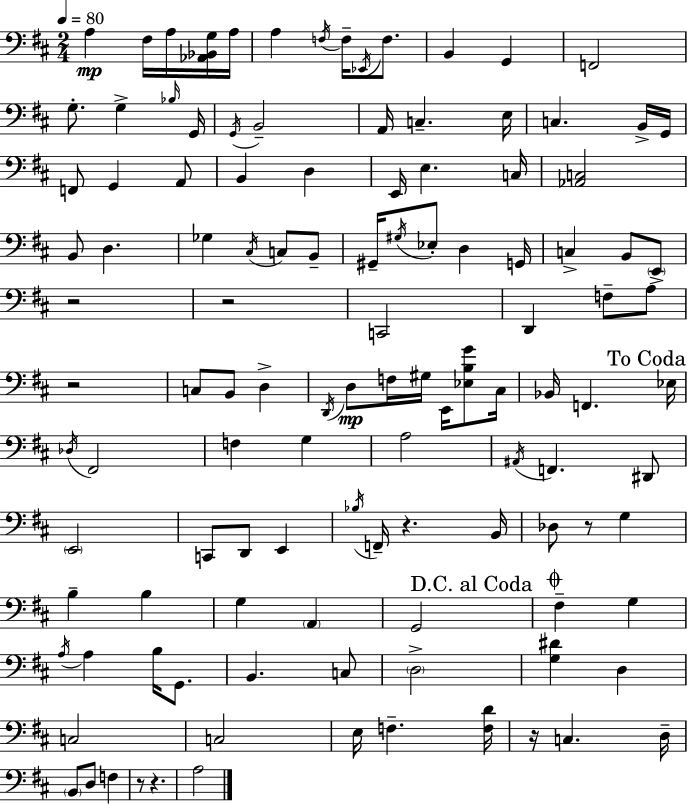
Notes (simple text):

A3/q F#3/s A3/s [Ab2,Bb2,G3]/s A3/s A3/q {F3/s} F3/s {Eb2/s} F3/e. B2/q G2/q F2/h G3/e. G3/q {Bb3/s} G2/s {G2/s} B2/h A2/s C3/q. E3/s C3/q. B2/s G2/s F2/e G2/q A2/e B2/q D3/q E2/s E3/q. C3/s [Ab2,C3]/h B2/e D3/q. Gb3/q {C#3/s} C3/e B2/e G#2/s {G#3/s} Eb3/e D3/q G2/s C3/q B2/e E2/e R/h R/h C2/h D2/q F3/e A3/e R/h C3/e B2/e D3/q {D2/s} D3/e F3/s G#3/s E2/s [Eb3,B3,G4]/e C#3/s Bb2/s F2/q. Eb3/s {Db3/s} F#2/h F3/q G3/q A3/h {A#2/s} F2/q. D#2/e E2/h C2/e D2/e E2/q {Bb3/s} F2/s R/q. B2/s Db3/e R/e G3/q B3/q B3/q G3/q A2/q G2/h F#3/q G3/q {A3/s} A3/q B3/s G2/e. B2/q. C3/e D3/h [G3,D#4]/q D3/q C3/h C3/h E3/s F3/q. [F3,D4]/s R/s C3/q. D3/s B2/e D3/e F3/q R/e R/q. A3/h